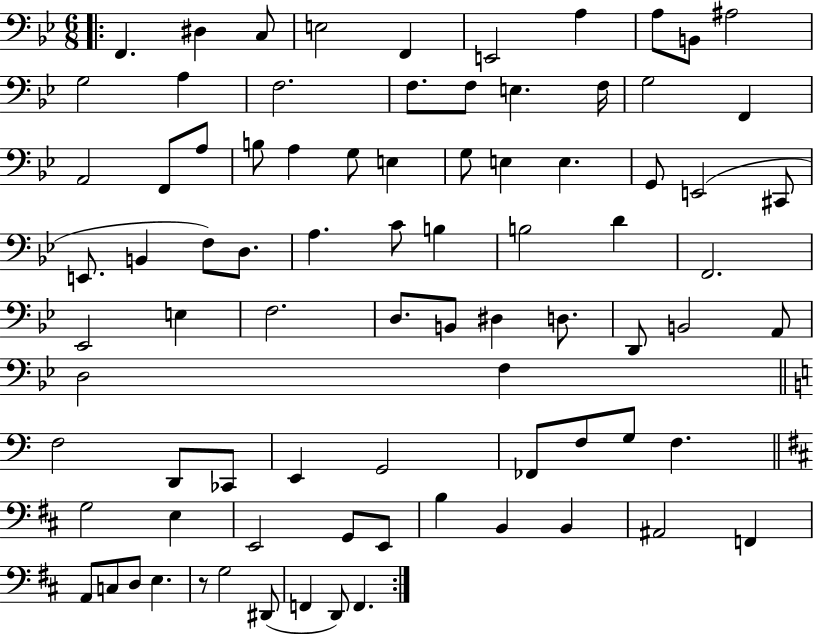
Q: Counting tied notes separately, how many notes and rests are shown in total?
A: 83